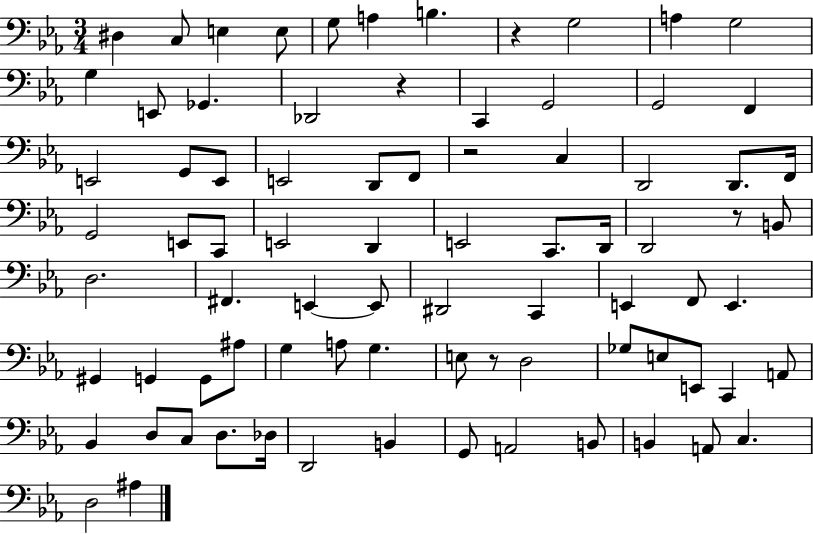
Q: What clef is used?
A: bass